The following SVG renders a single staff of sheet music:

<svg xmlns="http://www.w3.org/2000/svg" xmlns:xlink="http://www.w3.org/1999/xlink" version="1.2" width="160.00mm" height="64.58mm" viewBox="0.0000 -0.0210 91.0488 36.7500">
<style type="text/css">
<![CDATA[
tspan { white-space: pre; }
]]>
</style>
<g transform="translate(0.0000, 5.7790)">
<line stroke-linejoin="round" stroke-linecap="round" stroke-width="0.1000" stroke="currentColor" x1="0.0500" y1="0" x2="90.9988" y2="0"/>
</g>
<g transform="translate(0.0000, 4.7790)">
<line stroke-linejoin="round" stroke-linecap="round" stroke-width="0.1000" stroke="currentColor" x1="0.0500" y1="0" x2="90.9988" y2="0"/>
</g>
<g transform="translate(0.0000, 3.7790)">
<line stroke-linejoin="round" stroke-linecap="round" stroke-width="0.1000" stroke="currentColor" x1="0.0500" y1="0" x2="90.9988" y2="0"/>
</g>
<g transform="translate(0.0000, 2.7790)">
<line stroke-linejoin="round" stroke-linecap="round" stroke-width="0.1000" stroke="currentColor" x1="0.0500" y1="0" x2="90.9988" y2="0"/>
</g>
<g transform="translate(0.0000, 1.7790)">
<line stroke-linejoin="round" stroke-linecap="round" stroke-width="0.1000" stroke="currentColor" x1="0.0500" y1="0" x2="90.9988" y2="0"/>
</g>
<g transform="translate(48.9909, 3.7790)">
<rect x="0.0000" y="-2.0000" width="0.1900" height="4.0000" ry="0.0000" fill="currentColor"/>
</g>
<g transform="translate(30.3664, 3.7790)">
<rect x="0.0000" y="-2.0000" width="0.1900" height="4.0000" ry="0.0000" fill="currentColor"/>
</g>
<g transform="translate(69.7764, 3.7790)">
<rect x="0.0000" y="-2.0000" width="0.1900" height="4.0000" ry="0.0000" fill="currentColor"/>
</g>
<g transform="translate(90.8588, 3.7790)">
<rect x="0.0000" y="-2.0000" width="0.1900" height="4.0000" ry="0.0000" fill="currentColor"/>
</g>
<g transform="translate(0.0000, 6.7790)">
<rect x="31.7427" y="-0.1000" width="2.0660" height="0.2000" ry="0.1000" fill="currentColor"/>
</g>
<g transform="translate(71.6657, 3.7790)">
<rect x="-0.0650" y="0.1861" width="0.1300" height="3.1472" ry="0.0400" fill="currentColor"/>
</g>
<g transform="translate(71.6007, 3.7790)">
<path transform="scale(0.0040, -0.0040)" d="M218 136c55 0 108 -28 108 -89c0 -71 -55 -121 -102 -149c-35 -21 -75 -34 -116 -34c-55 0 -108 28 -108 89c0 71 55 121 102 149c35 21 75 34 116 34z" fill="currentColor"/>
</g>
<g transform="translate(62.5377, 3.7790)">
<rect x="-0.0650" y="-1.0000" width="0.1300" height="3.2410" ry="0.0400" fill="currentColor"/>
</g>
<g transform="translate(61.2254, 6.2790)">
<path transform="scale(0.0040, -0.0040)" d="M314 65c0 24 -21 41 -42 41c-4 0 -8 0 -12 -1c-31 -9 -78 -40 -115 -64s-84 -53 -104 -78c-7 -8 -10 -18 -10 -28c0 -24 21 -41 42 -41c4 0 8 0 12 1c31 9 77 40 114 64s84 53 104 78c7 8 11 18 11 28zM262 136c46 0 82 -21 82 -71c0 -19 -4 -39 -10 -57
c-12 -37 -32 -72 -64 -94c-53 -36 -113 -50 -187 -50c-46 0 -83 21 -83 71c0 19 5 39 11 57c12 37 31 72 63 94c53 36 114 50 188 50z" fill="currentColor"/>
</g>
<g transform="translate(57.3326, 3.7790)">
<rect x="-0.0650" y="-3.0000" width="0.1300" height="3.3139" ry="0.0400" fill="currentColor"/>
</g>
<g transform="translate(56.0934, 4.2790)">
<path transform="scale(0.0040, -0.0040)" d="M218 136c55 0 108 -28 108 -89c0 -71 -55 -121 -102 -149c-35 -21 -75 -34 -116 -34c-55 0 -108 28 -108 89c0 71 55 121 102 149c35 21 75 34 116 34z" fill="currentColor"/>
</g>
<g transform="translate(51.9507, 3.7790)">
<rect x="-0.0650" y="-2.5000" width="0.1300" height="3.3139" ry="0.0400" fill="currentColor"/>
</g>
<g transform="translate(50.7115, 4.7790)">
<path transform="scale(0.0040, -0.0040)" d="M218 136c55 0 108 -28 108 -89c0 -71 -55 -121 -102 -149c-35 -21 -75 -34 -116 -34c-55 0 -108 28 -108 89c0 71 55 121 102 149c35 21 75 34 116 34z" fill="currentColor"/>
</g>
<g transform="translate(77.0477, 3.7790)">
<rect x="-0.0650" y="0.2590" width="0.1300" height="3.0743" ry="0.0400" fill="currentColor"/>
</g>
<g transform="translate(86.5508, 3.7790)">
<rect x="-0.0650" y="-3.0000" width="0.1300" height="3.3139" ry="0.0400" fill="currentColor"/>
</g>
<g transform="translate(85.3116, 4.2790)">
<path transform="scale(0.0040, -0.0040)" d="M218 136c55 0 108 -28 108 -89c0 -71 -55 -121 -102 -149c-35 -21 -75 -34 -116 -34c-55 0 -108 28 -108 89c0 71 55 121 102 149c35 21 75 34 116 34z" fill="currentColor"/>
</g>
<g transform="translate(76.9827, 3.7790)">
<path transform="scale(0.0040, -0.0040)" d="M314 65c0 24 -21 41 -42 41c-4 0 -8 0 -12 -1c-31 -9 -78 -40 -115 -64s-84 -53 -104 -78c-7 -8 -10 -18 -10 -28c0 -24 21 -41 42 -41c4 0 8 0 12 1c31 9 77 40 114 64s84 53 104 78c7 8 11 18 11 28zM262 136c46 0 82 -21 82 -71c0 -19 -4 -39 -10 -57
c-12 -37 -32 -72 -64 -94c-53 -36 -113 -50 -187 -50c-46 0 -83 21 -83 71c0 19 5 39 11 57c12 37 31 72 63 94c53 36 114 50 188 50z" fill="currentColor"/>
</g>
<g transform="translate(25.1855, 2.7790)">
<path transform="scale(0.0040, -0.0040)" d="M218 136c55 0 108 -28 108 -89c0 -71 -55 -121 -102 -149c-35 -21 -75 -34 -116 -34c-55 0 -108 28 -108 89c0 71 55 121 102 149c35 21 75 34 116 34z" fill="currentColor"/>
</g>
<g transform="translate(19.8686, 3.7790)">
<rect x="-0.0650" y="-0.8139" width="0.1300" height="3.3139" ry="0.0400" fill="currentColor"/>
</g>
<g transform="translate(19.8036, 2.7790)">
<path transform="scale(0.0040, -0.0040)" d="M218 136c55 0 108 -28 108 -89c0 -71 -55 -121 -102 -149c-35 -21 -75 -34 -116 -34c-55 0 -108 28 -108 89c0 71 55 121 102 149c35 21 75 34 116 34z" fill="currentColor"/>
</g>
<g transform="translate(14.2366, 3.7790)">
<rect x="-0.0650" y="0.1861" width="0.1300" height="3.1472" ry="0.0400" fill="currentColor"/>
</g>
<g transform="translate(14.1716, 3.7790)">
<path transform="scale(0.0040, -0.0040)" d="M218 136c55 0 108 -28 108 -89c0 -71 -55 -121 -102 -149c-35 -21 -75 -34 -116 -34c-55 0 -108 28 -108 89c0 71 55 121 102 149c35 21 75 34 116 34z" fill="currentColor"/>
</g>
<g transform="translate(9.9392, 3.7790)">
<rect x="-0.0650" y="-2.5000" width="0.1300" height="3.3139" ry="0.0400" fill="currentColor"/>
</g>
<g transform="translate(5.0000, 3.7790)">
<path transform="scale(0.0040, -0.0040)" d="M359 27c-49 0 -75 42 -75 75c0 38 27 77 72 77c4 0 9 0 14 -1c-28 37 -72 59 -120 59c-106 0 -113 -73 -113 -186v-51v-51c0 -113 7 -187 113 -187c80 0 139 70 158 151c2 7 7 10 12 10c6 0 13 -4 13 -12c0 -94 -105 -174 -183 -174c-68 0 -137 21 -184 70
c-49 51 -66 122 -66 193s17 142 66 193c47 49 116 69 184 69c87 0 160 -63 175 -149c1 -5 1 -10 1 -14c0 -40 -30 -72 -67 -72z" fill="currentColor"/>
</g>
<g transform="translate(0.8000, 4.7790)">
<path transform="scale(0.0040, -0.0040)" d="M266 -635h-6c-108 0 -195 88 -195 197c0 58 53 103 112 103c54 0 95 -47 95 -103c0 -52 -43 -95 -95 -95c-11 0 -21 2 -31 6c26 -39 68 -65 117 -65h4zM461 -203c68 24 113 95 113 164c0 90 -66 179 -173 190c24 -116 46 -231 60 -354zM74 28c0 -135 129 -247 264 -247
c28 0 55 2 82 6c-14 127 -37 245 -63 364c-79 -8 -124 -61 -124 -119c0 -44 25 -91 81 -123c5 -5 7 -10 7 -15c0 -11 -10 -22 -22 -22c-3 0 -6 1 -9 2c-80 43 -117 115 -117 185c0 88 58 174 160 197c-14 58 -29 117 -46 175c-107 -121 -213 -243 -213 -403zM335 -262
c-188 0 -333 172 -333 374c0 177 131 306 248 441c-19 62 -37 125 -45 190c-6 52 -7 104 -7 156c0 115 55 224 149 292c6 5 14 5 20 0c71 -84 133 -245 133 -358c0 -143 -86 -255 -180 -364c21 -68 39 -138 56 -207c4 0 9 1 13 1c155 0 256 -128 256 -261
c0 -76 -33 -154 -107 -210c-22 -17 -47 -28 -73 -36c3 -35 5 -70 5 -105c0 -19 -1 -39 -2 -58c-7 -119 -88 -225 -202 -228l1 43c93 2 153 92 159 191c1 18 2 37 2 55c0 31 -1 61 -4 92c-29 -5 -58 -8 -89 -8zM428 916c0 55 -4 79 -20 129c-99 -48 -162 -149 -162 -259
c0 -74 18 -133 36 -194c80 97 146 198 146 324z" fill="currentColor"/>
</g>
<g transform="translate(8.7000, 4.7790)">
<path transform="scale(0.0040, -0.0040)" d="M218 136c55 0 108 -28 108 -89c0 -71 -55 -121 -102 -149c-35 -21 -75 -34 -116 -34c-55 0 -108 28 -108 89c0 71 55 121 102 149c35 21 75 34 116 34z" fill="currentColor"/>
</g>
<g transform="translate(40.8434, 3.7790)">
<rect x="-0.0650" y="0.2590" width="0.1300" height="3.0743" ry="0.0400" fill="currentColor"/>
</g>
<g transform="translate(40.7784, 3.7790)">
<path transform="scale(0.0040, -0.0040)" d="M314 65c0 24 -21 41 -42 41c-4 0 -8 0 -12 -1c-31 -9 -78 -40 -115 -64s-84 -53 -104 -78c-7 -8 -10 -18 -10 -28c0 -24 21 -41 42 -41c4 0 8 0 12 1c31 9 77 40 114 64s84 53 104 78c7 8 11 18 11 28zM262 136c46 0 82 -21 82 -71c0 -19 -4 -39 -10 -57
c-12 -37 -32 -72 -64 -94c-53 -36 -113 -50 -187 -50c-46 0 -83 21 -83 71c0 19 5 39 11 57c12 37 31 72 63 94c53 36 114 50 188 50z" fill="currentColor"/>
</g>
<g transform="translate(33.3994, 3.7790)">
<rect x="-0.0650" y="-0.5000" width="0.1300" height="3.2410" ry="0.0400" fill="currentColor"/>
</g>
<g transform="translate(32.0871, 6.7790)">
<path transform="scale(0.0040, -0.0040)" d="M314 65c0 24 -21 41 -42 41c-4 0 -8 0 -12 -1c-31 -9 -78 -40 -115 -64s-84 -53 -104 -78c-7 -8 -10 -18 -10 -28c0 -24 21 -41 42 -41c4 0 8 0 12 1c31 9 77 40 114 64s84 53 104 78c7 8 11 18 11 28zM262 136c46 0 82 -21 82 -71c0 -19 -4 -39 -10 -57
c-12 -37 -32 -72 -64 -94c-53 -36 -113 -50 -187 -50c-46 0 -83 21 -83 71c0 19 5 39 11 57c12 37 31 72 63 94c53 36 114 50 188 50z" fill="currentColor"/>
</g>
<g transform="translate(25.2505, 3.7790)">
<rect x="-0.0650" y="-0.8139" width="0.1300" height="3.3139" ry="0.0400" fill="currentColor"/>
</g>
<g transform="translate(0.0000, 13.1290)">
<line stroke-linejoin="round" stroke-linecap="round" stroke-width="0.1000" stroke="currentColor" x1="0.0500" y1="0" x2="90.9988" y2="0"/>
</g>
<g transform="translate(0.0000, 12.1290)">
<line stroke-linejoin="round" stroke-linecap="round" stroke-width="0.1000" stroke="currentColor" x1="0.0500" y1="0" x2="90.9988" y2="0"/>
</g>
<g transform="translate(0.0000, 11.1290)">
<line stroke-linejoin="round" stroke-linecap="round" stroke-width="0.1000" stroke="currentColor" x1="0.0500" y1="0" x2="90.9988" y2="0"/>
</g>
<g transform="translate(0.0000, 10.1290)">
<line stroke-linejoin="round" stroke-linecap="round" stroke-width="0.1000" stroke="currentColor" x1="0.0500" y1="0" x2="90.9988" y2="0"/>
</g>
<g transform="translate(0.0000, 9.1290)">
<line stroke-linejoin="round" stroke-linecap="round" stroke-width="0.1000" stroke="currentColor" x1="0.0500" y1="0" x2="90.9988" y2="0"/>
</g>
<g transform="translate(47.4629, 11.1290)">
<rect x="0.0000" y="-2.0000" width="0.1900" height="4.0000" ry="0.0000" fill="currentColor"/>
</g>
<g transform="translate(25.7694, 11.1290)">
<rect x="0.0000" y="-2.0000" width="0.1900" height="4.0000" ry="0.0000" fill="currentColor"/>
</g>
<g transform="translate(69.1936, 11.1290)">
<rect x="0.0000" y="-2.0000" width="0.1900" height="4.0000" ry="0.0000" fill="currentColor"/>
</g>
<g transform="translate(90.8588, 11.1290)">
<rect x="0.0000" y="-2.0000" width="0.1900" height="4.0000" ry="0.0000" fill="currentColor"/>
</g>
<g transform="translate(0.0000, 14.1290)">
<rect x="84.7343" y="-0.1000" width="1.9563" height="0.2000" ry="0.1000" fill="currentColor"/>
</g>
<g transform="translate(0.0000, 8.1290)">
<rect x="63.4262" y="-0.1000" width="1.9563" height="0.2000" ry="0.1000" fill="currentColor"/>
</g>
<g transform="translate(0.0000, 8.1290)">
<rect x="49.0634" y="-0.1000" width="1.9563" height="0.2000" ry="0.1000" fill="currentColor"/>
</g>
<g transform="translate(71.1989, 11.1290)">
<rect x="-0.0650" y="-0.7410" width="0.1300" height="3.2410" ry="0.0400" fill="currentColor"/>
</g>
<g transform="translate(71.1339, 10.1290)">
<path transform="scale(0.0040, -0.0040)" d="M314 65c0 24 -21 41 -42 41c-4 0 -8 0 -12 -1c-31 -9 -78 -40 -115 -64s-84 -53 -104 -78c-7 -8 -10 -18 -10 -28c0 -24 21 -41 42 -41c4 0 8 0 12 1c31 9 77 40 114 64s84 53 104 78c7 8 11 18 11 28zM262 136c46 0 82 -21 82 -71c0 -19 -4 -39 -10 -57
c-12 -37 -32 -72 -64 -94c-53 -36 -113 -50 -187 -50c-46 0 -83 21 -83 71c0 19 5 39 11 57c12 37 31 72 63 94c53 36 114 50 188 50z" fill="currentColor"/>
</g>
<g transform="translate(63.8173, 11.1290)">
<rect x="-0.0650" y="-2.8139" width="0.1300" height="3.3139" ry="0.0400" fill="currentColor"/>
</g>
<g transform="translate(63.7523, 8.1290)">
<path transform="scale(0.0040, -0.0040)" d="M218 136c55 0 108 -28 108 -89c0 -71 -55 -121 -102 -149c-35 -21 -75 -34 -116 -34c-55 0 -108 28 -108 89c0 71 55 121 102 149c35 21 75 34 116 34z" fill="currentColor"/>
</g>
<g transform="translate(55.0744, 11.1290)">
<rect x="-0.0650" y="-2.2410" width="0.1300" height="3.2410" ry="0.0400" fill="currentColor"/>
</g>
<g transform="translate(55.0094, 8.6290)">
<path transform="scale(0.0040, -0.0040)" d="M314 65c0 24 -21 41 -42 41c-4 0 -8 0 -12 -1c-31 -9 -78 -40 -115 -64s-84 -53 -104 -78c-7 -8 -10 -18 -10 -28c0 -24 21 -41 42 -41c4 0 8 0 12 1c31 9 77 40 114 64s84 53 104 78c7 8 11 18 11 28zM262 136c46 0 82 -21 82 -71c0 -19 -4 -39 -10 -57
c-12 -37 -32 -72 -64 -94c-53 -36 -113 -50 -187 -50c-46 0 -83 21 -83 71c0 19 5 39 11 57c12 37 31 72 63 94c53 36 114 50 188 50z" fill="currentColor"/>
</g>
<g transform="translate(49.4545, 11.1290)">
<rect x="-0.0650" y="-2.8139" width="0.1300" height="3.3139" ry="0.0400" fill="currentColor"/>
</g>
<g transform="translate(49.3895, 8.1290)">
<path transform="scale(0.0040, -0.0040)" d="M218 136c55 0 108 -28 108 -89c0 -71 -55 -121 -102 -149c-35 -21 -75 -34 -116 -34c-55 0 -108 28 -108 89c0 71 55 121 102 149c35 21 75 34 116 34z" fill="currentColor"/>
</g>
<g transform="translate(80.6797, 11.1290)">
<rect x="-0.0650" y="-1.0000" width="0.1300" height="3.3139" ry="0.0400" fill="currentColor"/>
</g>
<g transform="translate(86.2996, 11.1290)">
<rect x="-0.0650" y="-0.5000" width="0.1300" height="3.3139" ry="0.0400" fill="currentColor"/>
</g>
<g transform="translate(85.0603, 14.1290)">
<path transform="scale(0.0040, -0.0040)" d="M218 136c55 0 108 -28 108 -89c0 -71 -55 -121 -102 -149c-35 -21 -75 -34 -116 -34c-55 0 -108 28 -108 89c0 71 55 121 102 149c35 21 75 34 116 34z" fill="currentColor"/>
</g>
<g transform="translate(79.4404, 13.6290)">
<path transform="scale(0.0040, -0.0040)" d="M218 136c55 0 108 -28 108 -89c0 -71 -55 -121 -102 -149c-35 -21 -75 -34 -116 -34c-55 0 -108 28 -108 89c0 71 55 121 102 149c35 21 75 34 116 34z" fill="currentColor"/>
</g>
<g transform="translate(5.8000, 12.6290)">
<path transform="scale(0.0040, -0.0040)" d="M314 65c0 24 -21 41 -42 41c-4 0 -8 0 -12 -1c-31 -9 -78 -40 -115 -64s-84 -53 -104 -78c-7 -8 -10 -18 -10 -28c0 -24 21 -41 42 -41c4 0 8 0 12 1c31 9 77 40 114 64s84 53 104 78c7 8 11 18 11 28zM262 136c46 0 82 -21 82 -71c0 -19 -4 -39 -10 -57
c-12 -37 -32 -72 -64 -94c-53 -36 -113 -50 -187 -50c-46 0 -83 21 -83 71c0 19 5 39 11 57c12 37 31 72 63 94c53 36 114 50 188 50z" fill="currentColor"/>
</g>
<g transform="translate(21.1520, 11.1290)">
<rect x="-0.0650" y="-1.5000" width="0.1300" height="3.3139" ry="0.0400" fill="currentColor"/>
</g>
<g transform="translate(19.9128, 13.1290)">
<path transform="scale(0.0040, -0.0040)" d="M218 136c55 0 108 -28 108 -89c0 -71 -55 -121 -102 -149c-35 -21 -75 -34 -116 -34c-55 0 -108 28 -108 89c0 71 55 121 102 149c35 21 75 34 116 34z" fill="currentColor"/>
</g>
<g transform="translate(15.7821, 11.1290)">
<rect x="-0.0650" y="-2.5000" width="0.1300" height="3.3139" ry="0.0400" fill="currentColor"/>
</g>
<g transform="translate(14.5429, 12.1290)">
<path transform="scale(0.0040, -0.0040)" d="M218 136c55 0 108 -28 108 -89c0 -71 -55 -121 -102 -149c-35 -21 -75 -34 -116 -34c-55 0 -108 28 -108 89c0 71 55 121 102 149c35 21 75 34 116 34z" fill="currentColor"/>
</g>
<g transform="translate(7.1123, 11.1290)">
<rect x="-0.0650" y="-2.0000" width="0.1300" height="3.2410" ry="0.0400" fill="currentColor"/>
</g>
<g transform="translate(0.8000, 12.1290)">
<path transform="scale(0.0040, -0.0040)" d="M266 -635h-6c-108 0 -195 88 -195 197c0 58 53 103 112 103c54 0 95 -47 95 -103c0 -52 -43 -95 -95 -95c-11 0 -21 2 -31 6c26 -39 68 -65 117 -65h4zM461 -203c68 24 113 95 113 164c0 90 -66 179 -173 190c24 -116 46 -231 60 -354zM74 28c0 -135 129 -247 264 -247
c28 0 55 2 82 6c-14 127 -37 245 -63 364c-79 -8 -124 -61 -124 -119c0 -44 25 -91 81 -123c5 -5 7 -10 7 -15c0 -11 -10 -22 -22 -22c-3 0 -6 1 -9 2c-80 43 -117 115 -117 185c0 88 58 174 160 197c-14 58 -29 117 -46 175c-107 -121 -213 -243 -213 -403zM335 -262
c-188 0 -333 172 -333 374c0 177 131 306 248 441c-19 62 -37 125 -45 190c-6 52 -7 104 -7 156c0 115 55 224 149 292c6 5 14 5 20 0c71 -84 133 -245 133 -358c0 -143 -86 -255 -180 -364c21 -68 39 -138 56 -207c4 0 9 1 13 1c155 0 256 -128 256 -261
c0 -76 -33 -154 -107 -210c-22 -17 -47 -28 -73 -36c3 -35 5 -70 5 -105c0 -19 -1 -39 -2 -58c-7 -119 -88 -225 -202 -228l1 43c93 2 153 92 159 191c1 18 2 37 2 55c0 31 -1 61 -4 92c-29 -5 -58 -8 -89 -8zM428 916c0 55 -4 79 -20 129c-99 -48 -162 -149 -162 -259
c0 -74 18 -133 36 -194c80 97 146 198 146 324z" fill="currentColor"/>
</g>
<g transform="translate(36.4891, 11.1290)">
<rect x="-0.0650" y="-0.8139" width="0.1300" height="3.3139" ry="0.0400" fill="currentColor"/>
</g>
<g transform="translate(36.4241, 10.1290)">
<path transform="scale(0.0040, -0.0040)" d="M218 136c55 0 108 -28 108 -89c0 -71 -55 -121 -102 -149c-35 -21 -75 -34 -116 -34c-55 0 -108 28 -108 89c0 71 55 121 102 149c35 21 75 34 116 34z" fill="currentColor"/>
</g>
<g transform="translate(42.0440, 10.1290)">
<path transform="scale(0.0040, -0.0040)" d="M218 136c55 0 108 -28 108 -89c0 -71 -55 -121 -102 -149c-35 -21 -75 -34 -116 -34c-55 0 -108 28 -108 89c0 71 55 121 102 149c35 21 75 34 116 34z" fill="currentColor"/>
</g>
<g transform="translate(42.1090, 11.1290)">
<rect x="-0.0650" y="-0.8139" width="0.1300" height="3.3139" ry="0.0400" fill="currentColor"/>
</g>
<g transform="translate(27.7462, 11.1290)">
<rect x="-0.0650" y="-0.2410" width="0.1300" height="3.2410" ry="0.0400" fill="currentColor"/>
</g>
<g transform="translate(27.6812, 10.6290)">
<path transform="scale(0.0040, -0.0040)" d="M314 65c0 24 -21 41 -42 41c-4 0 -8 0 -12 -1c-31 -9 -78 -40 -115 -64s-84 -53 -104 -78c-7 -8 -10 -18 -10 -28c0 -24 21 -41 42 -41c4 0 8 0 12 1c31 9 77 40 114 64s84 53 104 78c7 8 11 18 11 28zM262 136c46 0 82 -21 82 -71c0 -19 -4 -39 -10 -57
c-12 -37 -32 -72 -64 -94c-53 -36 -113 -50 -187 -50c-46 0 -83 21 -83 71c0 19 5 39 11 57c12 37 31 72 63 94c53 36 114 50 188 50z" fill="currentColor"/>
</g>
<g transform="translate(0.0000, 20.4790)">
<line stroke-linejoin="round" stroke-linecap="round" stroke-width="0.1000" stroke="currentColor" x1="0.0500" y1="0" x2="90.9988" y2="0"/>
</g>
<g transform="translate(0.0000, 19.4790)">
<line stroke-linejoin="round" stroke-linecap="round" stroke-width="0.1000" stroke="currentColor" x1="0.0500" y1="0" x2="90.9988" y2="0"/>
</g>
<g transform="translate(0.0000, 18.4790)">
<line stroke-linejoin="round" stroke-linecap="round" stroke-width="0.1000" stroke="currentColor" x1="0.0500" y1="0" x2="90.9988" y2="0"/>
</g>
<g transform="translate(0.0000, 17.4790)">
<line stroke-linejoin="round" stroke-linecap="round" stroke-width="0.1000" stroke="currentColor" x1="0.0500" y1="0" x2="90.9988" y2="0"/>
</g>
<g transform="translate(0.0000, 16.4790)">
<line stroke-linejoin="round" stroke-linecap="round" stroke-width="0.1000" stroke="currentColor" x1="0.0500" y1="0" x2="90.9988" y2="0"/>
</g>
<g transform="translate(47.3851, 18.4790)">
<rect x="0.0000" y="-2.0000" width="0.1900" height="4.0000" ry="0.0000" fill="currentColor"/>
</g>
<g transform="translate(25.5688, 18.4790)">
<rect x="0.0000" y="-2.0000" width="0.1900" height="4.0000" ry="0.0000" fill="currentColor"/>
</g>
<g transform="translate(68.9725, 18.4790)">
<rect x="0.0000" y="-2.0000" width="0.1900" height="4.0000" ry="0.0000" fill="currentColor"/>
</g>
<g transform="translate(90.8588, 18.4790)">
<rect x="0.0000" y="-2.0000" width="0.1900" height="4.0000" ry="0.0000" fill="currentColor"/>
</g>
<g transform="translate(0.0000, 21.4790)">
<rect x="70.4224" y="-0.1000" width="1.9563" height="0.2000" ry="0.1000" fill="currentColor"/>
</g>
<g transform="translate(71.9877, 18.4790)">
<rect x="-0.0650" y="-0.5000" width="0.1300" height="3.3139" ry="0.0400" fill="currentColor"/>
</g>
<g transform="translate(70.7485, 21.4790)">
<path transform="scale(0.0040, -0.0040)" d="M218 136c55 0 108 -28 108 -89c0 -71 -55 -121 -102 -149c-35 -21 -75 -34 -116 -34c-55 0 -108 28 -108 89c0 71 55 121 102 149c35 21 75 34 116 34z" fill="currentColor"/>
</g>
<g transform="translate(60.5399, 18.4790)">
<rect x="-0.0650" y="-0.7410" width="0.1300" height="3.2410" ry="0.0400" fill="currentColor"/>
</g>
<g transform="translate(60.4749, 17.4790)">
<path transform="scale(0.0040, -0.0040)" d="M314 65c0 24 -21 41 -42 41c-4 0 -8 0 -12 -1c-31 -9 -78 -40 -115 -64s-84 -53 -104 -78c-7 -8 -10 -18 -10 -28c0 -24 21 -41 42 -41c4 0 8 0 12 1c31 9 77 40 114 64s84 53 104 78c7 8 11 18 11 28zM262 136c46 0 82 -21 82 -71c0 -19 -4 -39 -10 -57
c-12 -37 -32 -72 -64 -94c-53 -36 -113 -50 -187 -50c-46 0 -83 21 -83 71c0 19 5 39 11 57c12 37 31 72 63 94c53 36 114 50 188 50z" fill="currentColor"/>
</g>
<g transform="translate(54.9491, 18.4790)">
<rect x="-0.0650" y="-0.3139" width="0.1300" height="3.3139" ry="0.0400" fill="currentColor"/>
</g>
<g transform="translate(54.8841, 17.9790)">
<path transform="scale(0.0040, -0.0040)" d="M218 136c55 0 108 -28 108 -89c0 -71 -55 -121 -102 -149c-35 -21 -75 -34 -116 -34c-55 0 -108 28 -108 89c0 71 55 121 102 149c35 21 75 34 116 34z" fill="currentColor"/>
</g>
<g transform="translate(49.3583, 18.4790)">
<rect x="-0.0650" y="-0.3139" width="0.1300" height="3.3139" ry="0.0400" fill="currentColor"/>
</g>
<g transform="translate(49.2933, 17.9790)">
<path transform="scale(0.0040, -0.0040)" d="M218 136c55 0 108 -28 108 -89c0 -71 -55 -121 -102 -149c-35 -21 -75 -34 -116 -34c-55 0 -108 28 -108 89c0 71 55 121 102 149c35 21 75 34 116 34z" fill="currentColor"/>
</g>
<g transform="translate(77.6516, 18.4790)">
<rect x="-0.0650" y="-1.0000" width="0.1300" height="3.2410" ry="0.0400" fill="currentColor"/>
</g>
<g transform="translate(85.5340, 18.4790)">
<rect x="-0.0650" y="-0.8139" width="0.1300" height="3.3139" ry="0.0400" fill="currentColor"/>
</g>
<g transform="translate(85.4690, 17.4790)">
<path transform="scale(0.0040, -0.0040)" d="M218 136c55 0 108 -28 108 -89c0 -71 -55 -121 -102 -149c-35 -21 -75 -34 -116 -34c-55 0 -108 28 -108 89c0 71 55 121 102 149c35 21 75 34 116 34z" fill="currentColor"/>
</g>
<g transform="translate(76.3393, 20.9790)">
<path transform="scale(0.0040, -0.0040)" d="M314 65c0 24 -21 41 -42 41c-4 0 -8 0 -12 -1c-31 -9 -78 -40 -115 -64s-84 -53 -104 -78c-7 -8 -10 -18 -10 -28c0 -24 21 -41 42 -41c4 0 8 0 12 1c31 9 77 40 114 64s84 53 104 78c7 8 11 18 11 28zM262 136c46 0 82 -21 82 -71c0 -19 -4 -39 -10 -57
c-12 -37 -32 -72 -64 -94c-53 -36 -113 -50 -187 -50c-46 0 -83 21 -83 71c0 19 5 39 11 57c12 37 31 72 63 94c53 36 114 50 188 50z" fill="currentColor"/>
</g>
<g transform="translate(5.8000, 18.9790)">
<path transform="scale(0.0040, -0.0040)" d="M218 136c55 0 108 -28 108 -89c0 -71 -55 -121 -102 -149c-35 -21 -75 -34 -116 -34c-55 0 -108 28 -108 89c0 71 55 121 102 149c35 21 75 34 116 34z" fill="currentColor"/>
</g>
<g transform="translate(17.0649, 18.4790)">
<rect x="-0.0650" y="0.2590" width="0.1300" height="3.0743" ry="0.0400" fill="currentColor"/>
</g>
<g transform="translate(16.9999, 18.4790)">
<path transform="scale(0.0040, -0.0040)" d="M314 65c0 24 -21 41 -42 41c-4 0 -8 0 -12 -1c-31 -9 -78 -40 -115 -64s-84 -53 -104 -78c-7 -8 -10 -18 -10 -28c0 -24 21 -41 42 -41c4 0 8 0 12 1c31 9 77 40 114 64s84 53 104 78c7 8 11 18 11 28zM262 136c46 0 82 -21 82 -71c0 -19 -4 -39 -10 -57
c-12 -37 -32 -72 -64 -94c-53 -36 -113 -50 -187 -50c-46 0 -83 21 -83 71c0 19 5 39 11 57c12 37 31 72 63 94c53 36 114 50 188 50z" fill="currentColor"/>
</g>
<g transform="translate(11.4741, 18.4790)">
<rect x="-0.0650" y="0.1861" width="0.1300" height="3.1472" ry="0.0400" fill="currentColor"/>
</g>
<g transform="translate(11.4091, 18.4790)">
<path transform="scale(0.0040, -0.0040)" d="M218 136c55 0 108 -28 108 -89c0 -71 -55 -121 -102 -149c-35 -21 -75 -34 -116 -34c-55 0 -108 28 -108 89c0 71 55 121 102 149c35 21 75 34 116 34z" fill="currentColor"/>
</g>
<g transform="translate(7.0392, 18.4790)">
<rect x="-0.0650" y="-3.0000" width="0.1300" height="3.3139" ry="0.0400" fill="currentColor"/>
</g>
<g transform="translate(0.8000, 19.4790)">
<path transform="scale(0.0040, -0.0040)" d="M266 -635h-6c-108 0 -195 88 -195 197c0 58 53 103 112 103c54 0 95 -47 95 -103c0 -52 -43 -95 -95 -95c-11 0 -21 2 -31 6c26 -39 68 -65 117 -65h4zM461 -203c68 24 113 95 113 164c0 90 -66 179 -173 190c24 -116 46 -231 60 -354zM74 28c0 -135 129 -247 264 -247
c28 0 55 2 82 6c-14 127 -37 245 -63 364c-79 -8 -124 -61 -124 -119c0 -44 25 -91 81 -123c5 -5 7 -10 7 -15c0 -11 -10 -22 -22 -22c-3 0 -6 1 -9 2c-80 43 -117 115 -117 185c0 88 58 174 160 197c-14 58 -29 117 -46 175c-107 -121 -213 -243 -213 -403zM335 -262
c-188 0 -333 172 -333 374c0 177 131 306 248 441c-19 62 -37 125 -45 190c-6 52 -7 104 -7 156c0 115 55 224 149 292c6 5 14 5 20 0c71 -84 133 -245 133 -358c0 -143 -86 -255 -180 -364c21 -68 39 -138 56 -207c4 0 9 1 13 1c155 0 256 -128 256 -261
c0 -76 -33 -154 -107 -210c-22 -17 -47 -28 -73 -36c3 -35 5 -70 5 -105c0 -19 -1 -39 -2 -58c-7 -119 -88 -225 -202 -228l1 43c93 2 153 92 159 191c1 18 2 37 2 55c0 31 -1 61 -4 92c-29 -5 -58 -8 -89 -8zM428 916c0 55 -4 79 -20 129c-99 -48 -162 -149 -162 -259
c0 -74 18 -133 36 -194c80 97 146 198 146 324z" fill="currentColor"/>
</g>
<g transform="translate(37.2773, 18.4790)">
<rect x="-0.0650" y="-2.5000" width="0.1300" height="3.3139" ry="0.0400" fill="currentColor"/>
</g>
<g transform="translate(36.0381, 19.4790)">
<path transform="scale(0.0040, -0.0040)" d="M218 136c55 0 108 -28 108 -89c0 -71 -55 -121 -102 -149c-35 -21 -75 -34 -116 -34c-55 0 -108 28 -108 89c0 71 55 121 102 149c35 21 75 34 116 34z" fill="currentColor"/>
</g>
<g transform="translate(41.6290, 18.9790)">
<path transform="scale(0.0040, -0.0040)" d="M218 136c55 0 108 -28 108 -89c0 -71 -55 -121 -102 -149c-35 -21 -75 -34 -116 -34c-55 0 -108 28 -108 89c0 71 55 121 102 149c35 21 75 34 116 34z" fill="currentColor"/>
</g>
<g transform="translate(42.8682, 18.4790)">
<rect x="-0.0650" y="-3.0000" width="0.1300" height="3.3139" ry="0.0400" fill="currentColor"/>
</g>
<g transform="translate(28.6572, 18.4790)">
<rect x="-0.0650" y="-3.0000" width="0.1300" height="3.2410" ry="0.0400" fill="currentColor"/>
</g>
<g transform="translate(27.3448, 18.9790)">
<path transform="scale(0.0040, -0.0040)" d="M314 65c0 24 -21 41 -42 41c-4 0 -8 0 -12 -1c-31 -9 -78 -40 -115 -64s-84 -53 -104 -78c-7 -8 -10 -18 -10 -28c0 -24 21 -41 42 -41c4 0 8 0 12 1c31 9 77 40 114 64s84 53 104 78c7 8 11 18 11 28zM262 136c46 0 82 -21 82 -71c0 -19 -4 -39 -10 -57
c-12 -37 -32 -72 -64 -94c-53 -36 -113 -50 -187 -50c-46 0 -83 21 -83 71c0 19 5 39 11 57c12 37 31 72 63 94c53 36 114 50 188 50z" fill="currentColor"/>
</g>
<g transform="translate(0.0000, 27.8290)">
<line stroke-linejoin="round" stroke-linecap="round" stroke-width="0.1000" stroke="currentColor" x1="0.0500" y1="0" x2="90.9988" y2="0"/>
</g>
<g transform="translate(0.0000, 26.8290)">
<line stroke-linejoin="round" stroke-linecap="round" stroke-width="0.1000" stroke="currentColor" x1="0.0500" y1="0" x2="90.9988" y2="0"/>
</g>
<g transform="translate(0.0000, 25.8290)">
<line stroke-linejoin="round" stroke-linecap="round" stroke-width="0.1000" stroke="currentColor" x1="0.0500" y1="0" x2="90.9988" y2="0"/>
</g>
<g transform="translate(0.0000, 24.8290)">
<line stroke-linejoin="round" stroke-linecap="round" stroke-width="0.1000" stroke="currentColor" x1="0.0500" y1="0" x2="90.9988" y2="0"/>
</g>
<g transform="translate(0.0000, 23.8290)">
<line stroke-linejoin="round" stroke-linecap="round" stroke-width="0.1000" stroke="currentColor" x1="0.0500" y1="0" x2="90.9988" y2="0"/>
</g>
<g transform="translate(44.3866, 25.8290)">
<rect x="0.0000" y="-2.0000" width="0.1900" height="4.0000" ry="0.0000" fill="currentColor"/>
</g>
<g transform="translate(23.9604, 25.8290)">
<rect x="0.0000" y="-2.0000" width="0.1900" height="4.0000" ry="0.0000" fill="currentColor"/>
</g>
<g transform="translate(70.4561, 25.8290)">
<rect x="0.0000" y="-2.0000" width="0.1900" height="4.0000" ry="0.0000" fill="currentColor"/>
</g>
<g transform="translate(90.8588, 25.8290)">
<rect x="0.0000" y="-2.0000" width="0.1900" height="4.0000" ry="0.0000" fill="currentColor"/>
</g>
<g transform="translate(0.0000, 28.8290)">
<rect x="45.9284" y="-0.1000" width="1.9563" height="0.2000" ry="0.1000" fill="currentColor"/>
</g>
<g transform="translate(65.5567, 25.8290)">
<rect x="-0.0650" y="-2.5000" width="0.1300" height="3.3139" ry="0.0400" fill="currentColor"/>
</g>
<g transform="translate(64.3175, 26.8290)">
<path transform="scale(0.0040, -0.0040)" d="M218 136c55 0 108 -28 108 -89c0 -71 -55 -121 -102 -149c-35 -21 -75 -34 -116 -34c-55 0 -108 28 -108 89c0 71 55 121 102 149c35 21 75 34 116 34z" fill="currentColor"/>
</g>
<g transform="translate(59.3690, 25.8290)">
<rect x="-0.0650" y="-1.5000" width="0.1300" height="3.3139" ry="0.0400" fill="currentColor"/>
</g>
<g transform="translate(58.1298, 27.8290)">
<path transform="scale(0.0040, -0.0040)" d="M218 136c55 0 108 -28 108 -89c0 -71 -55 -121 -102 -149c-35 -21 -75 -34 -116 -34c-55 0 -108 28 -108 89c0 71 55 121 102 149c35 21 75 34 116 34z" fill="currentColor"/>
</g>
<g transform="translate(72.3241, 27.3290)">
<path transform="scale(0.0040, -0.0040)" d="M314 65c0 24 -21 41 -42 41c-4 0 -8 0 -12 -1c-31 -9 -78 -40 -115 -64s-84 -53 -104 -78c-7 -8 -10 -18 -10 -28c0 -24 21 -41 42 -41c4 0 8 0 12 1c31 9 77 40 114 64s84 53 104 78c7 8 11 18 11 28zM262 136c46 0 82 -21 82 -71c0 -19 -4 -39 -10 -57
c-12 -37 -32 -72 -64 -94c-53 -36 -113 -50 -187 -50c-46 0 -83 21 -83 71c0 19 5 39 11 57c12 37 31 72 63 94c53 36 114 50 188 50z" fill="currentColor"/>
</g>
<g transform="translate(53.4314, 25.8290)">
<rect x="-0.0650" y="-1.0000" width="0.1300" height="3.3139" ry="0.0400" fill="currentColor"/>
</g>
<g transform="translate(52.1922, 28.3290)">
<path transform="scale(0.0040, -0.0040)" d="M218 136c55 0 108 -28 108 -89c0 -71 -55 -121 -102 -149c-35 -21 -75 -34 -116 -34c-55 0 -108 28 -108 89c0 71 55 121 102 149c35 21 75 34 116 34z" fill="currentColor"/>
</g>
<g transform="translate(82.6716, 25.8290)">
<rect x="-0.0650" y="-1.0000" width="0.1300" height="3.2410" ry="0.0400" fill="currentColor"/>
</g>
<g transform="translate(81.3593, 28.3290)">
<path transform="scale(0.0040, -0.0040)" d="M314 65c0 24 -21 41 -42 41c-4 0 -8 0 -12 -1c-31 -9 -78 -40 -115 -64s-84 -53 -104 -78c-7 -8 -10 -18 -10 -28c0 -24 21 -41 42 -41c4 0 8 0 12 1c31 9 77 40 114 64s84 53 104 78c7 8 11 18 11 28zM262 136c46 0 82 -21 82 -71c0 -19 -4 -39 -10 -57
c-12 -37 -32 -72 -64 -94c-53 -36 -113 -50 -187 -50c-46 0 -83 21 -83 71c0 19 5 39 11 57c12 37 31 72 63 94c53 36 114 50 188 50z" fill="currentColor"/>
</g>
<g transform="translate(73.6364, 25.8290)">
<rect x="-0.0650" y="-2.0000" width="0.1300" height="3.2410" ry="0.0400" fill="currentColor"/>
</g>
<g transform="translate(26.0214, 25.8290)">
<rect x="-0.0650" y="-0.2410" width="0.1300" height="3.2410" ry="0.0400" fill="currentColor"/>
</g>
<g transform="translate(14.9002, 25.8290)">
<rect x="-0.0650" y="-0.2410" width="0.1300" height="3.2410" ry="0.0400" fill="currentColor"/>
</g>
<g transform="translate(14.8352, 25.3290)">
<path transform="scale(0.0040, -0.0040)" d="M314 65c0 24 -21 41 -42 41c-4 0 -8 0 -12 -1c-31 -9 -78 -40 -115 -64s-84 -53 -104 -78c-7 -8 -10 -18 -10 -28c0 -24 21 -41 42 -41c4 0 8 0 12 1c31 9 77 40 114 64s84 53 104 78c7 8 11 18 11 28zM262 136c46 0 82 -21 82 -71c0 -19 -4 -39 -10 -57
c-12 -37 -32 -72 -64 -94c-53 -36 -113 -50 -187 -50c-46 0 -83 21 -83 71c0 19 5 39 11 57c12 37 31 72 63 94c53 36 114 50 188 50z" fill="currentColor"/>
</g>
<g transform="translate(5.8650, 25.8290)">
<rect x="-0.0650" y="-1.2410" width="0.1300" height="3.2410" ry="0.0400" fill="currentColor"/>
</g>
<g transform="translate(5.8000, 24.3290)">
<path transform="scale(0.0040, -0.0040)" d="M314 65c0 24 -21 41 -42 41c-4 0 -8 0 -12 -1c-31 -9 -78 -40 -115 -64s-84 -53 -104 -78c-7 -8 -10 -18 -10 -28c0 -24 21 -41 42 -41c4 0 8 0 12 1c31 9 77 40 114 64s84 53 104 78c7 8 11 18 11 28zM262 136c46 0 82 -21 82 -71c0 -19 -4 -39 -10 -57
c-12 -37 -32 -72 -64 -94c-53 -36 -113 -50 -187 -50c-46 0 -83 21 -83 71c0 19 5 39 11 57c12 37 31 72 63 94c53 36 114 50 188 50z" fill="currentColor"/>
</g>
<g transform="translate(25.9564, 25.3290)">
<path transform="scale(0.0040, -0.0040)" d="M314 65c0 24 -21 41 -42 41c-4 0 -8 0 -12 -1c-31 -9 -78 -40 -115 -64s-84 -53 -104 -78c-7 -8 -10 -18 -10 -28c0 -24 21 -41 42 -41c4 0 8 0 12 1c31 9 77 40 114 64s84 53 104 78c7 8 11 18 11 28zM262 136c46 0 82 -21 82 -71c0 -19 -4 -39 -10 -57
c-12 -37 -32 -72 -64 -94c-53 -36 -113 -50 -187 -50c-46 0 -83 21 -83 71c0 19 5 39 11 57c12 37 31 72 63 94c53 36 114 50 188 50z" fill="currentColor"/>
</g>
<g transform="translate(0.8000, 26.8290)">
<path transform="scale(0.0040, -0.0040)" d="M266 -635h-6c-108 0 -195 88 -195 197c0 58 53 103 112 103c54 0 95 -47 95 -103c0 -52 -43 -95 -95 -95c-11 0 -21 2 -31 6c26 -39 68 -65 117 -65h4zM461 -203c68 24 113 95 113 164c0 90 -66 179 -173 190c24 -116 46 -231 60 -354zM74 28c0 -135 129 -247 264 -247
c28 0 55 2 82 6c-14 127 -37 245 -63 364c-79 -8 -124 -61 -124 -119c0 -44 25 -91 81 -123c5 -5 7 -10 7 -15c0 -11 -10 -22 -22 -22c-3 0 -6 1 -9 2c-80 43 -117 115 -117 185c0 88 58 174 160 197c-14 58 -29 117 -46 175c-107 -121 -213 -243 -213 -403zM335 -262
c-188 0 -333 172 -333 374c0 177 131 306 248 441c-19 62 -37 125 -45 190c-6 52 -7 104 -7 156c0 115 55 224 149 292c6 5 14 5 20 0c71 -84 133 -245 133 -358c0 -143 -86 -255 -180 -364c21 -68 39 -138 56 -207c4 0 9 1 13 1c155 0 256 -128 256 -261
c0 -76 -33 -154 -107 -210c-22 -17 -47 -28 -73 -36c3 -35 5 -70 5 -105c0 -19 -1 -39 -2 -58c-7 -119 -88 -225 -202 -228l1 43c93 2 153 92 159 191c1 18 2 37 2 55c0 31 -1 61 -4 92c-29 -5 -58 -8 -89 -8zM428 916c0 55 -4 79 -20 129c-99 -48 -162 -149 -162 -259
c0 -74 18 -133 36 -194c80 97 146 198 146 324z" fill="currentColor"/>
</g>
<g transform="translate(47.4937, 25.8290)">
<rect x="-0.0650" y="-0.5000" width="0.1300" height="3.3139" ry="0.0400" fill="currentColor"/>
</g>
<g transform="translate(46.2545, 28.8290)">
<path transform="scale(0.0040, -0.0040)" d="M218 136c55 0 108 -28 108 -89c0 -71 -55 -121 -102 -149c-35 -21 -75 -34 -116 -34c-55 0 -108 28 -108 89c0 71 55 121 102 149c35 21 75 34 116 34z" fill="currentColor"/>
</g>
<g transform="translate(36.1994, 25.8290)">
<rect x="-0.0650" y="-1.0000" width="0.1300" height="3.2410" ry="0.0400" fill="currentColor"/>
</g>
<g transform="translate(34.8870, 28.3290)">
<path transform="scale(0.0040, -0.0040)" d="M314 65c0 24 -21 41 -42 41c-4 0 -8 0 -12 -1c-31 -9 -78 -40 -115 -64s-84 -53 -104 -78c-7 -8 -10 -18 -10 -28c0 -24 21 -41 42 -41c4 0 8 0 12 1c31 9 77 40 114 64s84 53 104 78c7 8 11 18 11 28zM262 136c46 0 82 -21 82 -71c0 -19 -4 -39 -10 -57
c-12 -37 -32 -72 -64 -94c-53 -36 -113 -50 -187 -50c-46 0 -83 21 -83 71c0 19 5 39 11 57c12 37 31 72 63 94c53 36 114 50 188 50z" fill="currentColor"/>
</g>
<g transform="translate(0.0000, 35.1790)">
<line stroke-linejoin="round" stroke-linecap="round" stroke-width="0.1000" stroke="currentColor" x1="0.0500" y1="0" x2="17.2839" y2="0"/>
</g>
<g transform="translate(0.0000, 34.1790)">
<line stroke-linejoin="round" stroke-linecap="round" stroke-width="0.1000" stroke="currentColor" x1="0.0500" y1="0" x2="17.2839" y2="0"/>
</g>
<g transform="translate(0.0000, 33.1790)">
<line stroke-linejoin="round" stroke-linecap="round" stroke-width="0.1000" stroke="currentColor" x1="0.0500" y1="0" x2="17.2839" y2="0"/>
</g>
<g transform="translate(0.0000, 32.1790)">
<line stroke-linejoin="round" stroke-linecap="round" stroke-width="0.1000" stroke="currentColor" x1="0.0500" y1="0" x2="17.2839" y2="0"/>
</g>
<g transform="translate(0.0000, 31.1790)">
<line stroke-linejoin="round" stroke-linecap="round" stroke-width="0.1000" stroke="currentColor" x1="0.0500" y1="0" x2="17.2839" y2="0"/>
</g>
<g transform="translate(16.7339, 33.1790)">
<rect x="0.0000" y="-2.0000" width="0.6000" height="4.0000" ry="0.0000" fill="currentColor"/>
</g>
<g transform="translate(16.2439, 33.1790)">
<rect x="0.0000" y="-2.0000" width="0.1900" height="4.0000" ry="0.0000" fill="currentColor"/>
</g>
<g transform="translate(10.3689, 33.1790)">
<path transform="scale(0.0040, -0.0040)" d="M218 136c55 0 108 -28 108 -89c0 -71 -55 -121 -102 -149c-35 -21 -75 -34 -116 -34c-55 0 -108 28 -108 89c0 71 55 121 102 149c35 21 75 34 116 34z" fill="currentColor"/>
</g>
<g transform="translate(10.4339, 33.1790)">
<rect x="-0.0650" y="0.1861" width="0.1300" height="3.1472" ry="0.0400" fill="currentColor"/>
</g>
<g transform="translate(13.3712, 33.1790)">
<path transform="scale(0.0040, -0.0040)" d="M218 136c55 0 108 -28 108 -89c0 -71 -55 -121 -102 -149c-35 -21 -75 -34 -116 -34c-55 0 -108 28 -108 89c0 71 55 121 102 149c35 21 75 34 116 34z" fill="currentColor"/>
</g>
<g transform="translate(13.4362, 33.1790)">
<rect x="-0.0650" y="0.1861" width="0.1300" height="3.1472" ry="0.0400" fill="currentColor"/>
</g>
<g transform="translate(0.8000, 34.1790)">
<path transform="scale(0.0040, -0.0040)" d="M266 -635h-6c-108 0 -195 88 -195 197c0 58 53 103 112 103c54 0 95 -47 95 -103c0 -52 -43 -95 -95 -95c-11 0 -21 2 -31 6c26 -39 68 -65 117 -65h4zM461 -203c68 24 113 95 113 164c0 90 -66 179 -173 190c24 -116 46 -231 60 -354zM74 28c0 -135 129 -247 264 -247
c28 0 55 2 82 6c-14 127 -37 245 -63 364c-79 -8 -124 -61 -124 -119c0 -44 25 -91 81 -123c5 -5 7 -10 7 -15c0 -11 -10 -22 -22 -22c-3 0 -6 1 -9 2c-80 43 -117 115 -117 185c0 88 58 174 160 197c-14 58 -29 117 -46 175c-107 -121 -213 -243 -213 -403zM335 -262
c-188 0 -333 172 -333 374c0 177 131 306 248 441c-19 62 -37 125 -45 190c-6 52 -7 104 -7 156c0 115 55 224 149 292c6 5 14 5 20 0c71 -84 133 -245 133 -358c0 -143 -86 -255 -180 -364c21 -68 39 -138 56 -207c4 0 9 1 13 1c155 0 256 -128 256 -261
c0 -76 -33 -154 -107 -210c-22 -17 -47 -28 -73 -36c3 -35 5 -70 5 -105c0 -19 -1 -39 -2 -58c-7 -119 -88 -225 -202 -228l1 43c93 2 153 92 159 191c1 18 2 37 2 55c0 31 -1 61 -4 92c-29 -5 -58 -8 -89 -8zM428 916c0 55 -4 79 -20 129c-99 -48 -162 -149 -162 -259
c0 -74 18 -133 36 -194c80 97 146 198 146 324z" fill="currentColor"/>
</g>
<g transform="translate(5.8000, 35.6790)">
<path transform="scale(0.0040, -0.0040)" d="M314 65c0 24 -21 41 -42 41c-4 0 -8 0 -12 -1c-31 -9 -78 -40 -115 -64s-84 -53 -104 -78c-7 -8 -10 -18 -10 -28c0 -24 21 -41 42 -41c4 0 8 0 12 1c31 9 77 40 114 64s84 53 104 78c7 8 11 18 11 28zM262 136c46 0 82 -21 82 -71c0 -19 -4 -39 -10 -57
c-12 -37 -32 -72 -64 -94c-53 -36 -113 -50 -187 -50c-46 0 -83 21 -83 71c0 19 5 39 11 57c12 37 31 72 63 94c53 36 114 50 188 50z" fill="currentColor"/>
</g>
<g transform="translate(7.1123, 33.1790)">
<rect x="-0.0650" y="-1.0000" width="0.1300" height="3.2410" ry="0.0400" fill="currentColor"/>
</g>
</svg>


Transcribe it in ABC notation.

X:1
T:
M:C
L:1/8
K:C
G2 B2 d2 d2 | C4 B4 | G2 A2 D4 | B2 B4 A2 |
F4 G2 E2 | c4 d2 d2 | a2 g4 a2 | d4 D2 C2 |
A2 B2 B4 | A4 G2 A2 | c2 c2 d4 | C2 D4 d2 |
e4 c4 | c4 D4 | C2 D2 E2 G2 | F4 D4 |
D4 B2 B2 |]